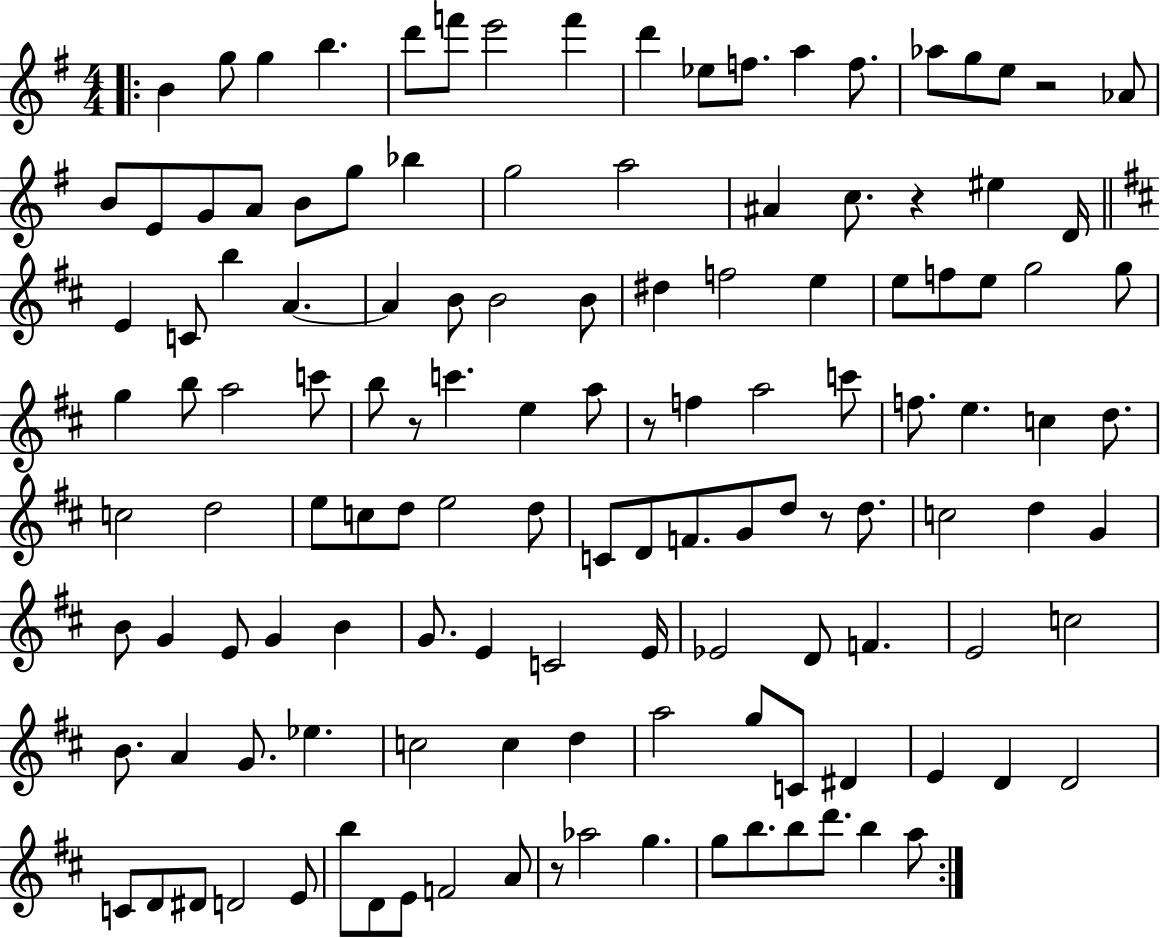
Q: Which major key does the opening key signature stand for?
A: G major